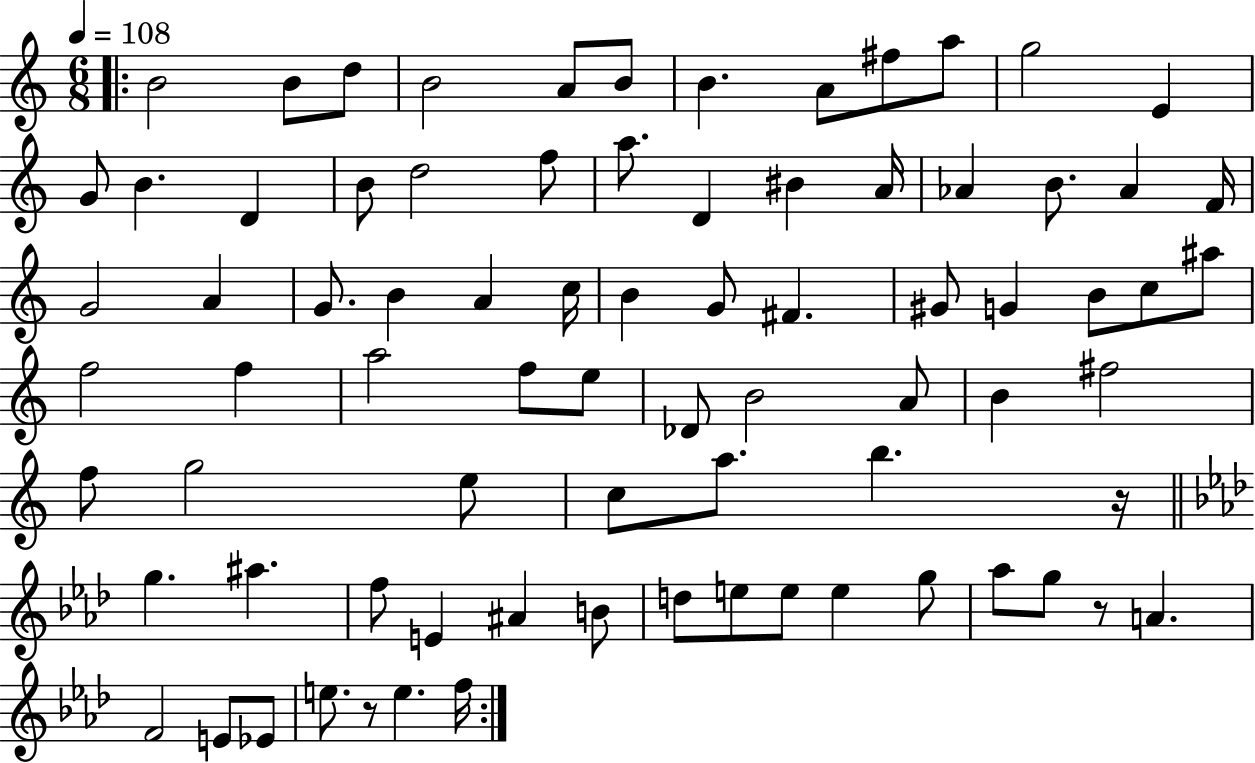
{
  \clef treble
  \numericTimeSignature
  \time 6/8
  \key c \major
  \tempo 4 = 108
  \repeat volta 2 { \bar ".|:" b'2 b'8 d''8 | b'2 a'8 b'8 | b'4. a'8 fis''8 a''8 | g''2 e'4 | \break g'8 b'4. d'4 | b'8 d''2 f''8 | a''8. d'4 bis'4 a'16 | aes'4 b'8. aes'4 f'16 | \break g'2 a'4 | g'8. b'4 a'4 c''16 | b'4 g'8 fis'4. | gis'8 g'4 b'8 c''8 ais''8 | \break f''2 f''4 | a''2 f''8 e''8 | des'8 b'2 a'8 | b'4 fis''2 | \break f''8 g''2 e''8 | c''8 a''8. b''4. r16 | \bar "||" \break \key f \minor g''4. ais''4. | f''8 e'4 ais'4 b'8 | d''8 e''8 e''8 e''4 g''8 | aes''8 g''8 r8 a'4. | \break f'2 e'8 ees'8 | e''8. r8 e''4. f''16 | }
}